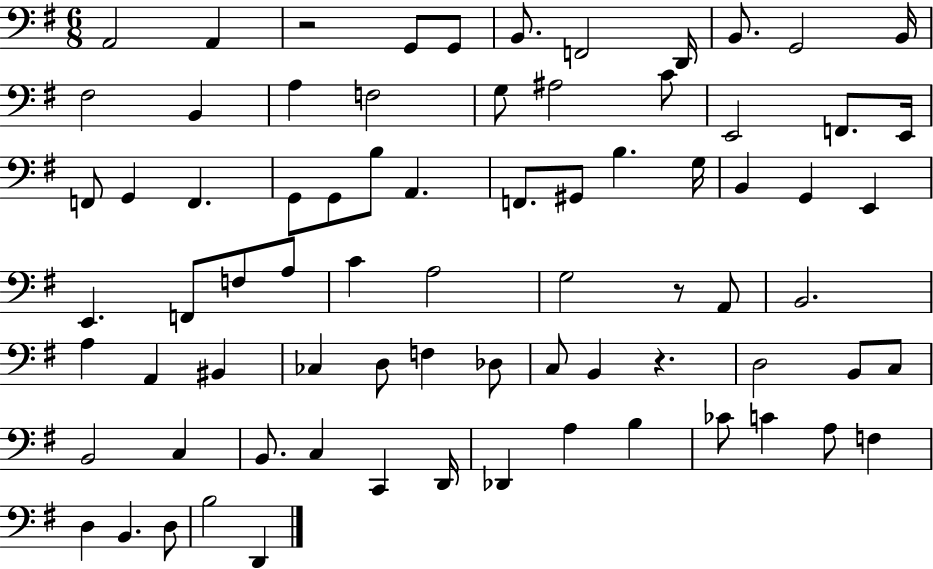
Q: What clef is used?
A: bass